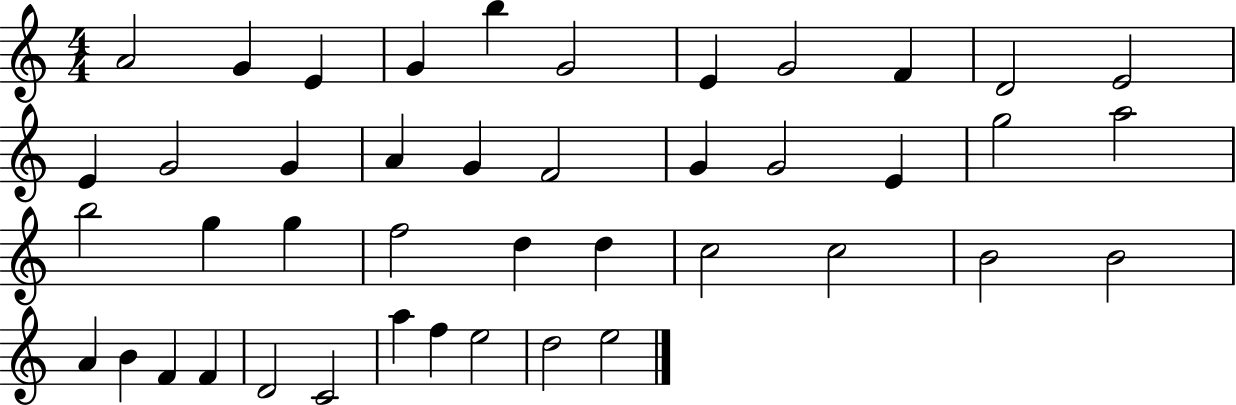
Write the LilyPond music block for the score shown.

{
  \clef treble
  \numericTimeSignature
  \time 4/4
  \key c \major
  a'2 g'4 e'4 | g'4 b''4 g'2 | e'4 g'2 f'4 | d'2 e'2 | \break e'4 g'2 g'4 | a'4 g'4 f'2 | g'4 g'2 e'4 | g''2 a''2 | \break b''2 g''4 g''4 | f''2 d''4 d''4 | c''2 c''2 | b'2 b'2 | \break a'4 b'4 f'4 f'4 | d'2 c'2 | a''4 f''4 e''2 | d''2 e''2 | \break \bar "|."
}